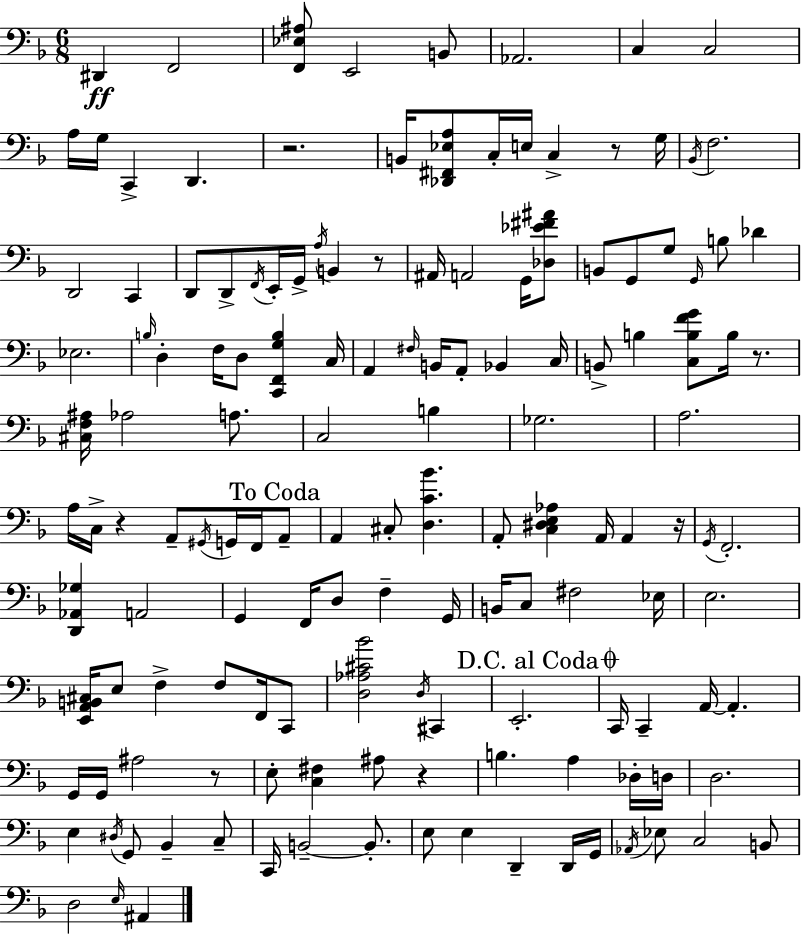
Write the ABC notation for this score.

X:1
T:
M:6/8
L:1/8
K:Dm clef=bass
!ff!^D,,2 F,,4 | [F,,_E,^A,] =E,,4 =B,, | _A,,6 | C,2 C,4 |
A,/2 G,/2 !accent!C,,2 D,,3 | z6 | =B,,/2 [_D,,^F,,_E,A,] .C,/2 =E,/2 !accent!C,2 z G,/2 | {/B,,/2} F,6 |
D,,4 C,,2 | D,, !accent!D,, {/F,,/2} .E,,/2 !accent!G,,/2 {/A,/2} =B,,2 z | ^A,,/2 =A,,4 G,,/2 [_D,_E^F^A] | =B,, G,, G, {G,,/2} =B, _D2 |
_E,6 | {=B,/2} .D,2 F,/2 D, [C,,F,,G,=B,]2 C,/2 | A,,2 {^F,/2} =B,,/2 .A,, _B,,2 C,/2 | !accent!=B,, =B,2 [C,=B,FG] =B,/2 z3/2 |
[^C,F,^A,]/2 _A,4 =A,3/2 | C,4 =B,2 | _G,6 | A,6 |
A,/2 !accent!C,/2 z2 !tenuto!A,, {/^G,,/2} =G,,/2 F,,/2 !tenuto!A,, "^To Coda"| A,,2 .^C, [D,=CB]3 | .A,, [C,^D,E,_A,]2 =A,,/2 =A,,2 z/2 | {/G,,/2} .F,,6 |
[D,,_A,,_G,]2 =A,,4 | G,,2 F,,/2 D, !tenuto!F,2 G,,/2 | =B,,/2 C, ^F,4 _E,/2 | E,6 |
[E,,A,,=B,,^C,]/2 E, !accent!F,2 F, F,,/2 =C,, | [D,_A,^CB]4 {/D,/2} ^C,,2 | .E,,6 "^D.C. al Coda"| !coda!C,,/2 !tenuto!C,,2 A,,/2- .A,,3 |
G,,/2 G,,/2 ^A,4 z | .E, [C,^F,]2 ^A, z2 | =B,3 A,2 ._D,/2 =D,/2 | D,6 |
E,2 {/^D,/2} G,, !tenuto!B,,2 !tenuto!C, | C,,/2 !tenuto!=B,,4- .=B,,3/2 | E, E,2 !tenuto!D,,2 D,,/2 G,,/2 | {/_A,,/2} _E, C,4 =B,, |
D,4 {E,/2} ^A,,2 |]